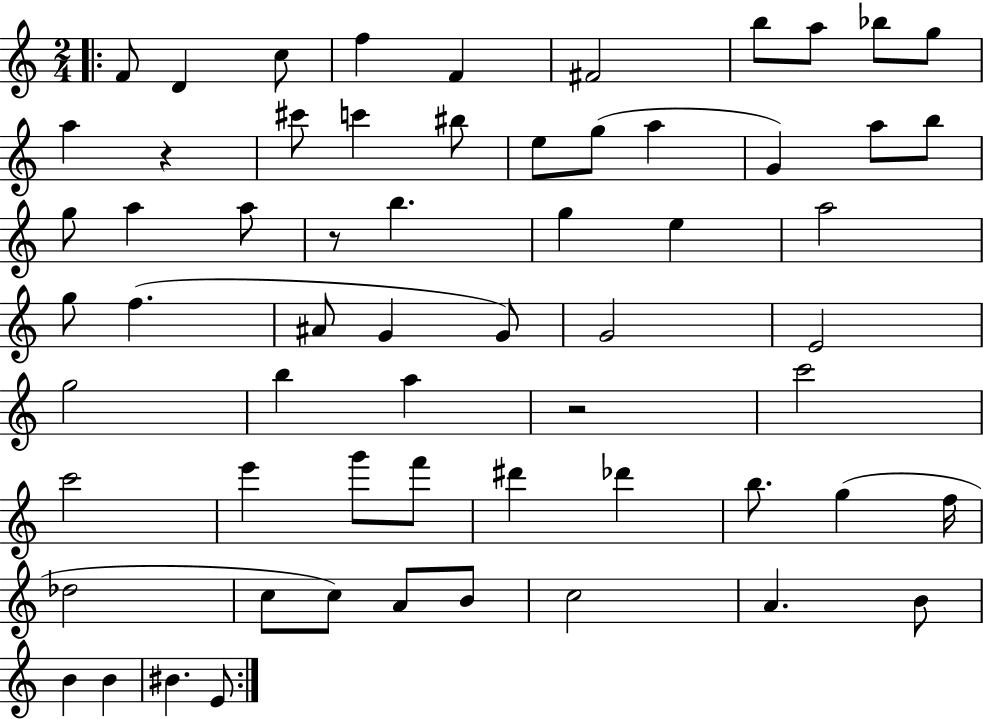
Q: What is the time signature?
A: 2/4